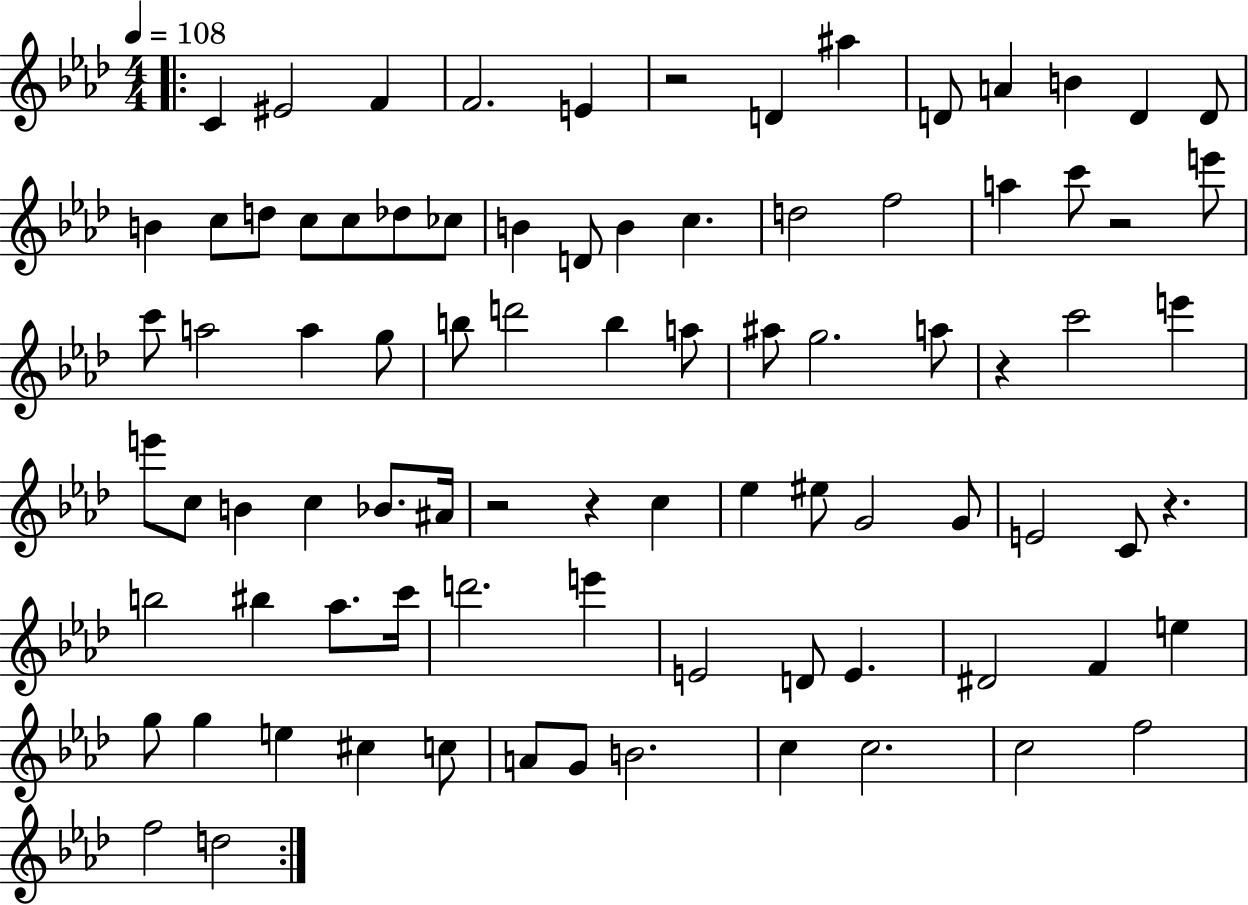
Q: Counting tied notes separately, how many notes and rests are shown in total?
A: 86